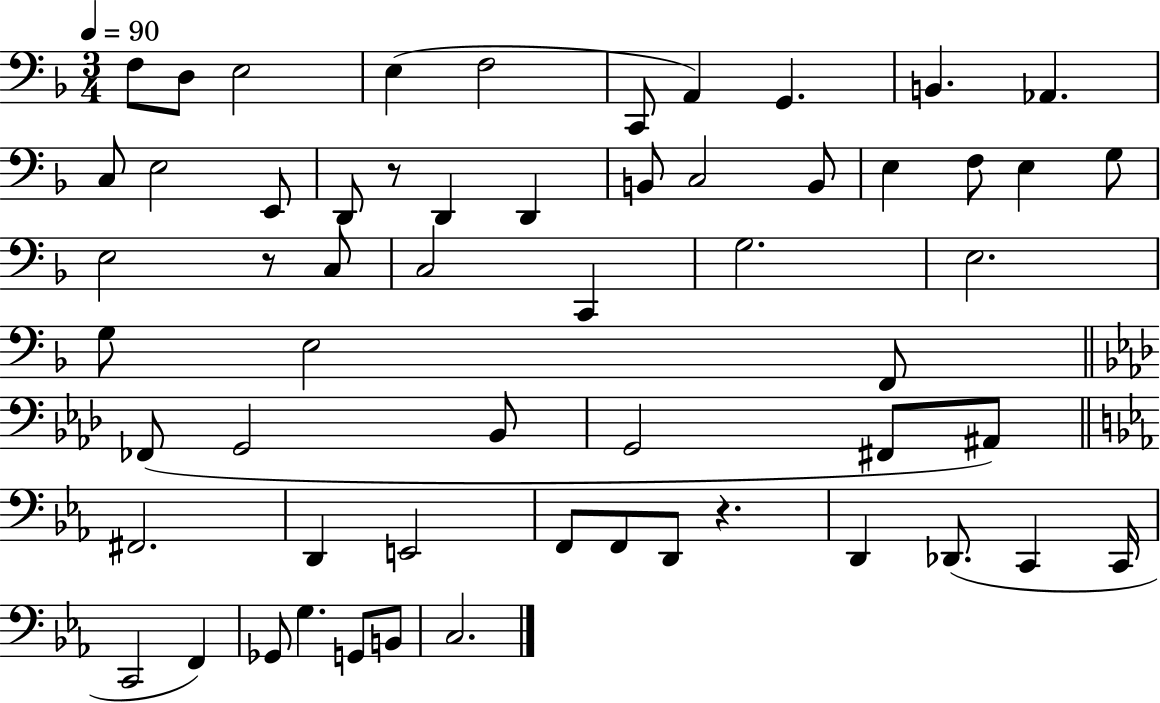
F3/e D3/e E3/h E3/q F3/h C2/e A2/q G2/q. B2/q. Ab2/q. C3/e E3/h E2/e D2/e R/e D2/q D2/q B2/e C3/h B2/e E3/q F3/e E3/q G3/e E3/h R/e C3/e C3/h C2/q G3/h. E3/h. G3/e E3/h F2/e Fb2/e G2/h Bb2/e G2/h F#2/e A#2/e F#2/h. D2/q E2/h F2/e F2/e D2/e R/q. D2/q Db2/e. C2/q C2/s C2/h F2/q Gb2/e G3/q. G2/e B2/e C3/h.